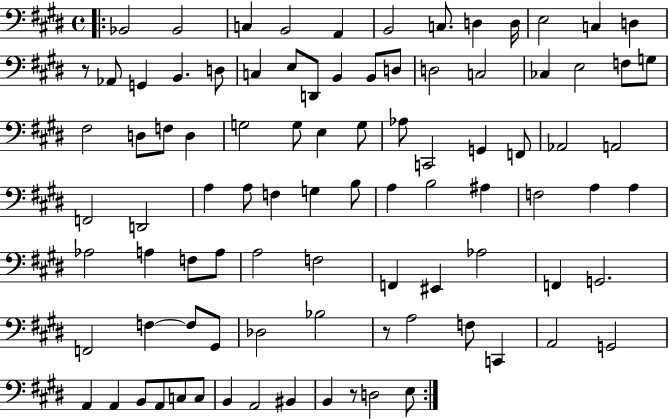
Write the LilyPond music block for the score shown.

{
  \clef bass
  \time 4/4
  \defaultTimeSignature
  \key e \major
  \repeat volta 2 { \bar ".|:" bes,2 bes,2 | c4 b,2 a,4 | b,2 c8. d4 d16 | e2 c4 d4 | \break r8 aes,8 g,4 b,4. d8 | c4 e8 d,8 b,4 b,8 d8 | d2 c2 | ces4 e2 f8 g8 | \break fis2 d8 f8 d4 | g2 g8 e4 g8 | aes8 c,2 g,4 f,8 | aes,2 a,2 | \break f,2 d,2 | a4 a8 f4 g4 b8 | a4 b2 ais4 | f2 a4 a4 | \break aes2 a4 f8 a8 | a2 f2 | f,4 eis,4 aes2 | f,4 g,2. | \break f,2 f4~ f8 gis,8 | des2 bes2 | r8 a2 f8 c,4 | a,2 g,2 | \break a,4 a,4 b,8 a,8 c8 c8 | b,4 a,2 bis,4 | b,4 r8 d2 e8 | }
}